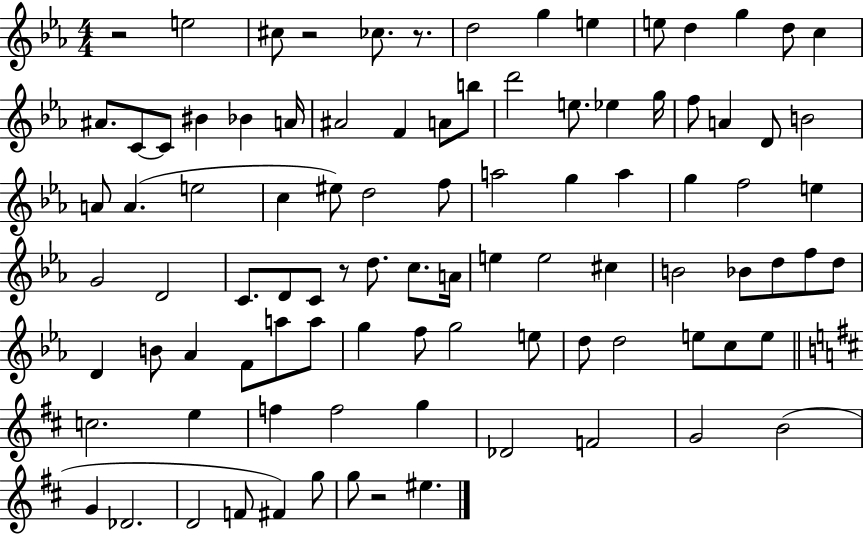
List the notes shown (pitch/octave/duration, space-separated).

R/h E5/h C#5/e R/h Cb5/e. R/e. D5/h G5/q E5/q E5/e D5/q G5/q D5/e C5/q A#4/e. C4/e C4/e B#4/q Bb4/q A4/s A#4/h F4/q A4/e B5/e D6/h E5/e. Eb5/q G5/s F5/e A4/q D4/e B4/h A4/e A4/q. E5/h C5/q E#5/e D5/h F5/e A5/h G5/q A5/q G5/q F5/h E5/q G4/h D4/h C4/e. D4/e C4/e R/e D5/e. C5/e. A4/s E5/q E5/h C#5/q B4/h Bb4/e D5/e F5/e D5/e D4/q B4/e Ab4/q F4/e A5/e A5/e G5/q F5/e G5/h E5/e D5/e D5/h E5/e C5/e E5/e C5/h. E5/q F5/q F5/h G5/q Db4/h F4/h G4/h B4/h G4/q Db4/h. D4/h F4/e F#4/q G5/e G5/e R/h E#5/q.